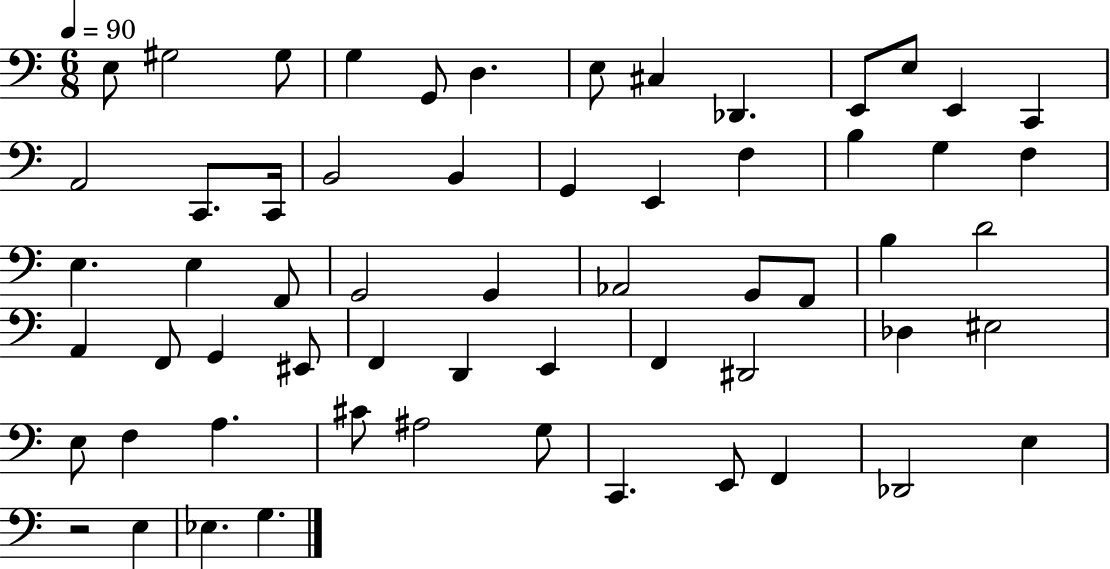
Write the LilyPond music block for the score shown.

{
  \clef bass
  \numericTimeSignature
  \time 6/8
  \key c \major
  \tempo 4 = 90
  e8 gis2 gis8 | g4 g,8 d4. | e8 cis4 des,4. | e,8 e8 e,4 c,4 | \break a,2 c,8. c,16 | b,2 b,4 | g,4 e,4 f4 | b4 g4 f4 | \break e4. e4 f,8 | g,2 g,4 | aes,2 g,8 f,8 | b4 d'2 | \break a,4 f,8 g,4 eis,8 | f,4 d,4 e,4 | f,4 dis,2 | des4 eis2 | \break e8 f4 a4. | cis'8 ais2 g8 | c,4. e,8 f,4 | des,2 e4 | \break r2 e4 | ees4. g4. | \bar "|."
}